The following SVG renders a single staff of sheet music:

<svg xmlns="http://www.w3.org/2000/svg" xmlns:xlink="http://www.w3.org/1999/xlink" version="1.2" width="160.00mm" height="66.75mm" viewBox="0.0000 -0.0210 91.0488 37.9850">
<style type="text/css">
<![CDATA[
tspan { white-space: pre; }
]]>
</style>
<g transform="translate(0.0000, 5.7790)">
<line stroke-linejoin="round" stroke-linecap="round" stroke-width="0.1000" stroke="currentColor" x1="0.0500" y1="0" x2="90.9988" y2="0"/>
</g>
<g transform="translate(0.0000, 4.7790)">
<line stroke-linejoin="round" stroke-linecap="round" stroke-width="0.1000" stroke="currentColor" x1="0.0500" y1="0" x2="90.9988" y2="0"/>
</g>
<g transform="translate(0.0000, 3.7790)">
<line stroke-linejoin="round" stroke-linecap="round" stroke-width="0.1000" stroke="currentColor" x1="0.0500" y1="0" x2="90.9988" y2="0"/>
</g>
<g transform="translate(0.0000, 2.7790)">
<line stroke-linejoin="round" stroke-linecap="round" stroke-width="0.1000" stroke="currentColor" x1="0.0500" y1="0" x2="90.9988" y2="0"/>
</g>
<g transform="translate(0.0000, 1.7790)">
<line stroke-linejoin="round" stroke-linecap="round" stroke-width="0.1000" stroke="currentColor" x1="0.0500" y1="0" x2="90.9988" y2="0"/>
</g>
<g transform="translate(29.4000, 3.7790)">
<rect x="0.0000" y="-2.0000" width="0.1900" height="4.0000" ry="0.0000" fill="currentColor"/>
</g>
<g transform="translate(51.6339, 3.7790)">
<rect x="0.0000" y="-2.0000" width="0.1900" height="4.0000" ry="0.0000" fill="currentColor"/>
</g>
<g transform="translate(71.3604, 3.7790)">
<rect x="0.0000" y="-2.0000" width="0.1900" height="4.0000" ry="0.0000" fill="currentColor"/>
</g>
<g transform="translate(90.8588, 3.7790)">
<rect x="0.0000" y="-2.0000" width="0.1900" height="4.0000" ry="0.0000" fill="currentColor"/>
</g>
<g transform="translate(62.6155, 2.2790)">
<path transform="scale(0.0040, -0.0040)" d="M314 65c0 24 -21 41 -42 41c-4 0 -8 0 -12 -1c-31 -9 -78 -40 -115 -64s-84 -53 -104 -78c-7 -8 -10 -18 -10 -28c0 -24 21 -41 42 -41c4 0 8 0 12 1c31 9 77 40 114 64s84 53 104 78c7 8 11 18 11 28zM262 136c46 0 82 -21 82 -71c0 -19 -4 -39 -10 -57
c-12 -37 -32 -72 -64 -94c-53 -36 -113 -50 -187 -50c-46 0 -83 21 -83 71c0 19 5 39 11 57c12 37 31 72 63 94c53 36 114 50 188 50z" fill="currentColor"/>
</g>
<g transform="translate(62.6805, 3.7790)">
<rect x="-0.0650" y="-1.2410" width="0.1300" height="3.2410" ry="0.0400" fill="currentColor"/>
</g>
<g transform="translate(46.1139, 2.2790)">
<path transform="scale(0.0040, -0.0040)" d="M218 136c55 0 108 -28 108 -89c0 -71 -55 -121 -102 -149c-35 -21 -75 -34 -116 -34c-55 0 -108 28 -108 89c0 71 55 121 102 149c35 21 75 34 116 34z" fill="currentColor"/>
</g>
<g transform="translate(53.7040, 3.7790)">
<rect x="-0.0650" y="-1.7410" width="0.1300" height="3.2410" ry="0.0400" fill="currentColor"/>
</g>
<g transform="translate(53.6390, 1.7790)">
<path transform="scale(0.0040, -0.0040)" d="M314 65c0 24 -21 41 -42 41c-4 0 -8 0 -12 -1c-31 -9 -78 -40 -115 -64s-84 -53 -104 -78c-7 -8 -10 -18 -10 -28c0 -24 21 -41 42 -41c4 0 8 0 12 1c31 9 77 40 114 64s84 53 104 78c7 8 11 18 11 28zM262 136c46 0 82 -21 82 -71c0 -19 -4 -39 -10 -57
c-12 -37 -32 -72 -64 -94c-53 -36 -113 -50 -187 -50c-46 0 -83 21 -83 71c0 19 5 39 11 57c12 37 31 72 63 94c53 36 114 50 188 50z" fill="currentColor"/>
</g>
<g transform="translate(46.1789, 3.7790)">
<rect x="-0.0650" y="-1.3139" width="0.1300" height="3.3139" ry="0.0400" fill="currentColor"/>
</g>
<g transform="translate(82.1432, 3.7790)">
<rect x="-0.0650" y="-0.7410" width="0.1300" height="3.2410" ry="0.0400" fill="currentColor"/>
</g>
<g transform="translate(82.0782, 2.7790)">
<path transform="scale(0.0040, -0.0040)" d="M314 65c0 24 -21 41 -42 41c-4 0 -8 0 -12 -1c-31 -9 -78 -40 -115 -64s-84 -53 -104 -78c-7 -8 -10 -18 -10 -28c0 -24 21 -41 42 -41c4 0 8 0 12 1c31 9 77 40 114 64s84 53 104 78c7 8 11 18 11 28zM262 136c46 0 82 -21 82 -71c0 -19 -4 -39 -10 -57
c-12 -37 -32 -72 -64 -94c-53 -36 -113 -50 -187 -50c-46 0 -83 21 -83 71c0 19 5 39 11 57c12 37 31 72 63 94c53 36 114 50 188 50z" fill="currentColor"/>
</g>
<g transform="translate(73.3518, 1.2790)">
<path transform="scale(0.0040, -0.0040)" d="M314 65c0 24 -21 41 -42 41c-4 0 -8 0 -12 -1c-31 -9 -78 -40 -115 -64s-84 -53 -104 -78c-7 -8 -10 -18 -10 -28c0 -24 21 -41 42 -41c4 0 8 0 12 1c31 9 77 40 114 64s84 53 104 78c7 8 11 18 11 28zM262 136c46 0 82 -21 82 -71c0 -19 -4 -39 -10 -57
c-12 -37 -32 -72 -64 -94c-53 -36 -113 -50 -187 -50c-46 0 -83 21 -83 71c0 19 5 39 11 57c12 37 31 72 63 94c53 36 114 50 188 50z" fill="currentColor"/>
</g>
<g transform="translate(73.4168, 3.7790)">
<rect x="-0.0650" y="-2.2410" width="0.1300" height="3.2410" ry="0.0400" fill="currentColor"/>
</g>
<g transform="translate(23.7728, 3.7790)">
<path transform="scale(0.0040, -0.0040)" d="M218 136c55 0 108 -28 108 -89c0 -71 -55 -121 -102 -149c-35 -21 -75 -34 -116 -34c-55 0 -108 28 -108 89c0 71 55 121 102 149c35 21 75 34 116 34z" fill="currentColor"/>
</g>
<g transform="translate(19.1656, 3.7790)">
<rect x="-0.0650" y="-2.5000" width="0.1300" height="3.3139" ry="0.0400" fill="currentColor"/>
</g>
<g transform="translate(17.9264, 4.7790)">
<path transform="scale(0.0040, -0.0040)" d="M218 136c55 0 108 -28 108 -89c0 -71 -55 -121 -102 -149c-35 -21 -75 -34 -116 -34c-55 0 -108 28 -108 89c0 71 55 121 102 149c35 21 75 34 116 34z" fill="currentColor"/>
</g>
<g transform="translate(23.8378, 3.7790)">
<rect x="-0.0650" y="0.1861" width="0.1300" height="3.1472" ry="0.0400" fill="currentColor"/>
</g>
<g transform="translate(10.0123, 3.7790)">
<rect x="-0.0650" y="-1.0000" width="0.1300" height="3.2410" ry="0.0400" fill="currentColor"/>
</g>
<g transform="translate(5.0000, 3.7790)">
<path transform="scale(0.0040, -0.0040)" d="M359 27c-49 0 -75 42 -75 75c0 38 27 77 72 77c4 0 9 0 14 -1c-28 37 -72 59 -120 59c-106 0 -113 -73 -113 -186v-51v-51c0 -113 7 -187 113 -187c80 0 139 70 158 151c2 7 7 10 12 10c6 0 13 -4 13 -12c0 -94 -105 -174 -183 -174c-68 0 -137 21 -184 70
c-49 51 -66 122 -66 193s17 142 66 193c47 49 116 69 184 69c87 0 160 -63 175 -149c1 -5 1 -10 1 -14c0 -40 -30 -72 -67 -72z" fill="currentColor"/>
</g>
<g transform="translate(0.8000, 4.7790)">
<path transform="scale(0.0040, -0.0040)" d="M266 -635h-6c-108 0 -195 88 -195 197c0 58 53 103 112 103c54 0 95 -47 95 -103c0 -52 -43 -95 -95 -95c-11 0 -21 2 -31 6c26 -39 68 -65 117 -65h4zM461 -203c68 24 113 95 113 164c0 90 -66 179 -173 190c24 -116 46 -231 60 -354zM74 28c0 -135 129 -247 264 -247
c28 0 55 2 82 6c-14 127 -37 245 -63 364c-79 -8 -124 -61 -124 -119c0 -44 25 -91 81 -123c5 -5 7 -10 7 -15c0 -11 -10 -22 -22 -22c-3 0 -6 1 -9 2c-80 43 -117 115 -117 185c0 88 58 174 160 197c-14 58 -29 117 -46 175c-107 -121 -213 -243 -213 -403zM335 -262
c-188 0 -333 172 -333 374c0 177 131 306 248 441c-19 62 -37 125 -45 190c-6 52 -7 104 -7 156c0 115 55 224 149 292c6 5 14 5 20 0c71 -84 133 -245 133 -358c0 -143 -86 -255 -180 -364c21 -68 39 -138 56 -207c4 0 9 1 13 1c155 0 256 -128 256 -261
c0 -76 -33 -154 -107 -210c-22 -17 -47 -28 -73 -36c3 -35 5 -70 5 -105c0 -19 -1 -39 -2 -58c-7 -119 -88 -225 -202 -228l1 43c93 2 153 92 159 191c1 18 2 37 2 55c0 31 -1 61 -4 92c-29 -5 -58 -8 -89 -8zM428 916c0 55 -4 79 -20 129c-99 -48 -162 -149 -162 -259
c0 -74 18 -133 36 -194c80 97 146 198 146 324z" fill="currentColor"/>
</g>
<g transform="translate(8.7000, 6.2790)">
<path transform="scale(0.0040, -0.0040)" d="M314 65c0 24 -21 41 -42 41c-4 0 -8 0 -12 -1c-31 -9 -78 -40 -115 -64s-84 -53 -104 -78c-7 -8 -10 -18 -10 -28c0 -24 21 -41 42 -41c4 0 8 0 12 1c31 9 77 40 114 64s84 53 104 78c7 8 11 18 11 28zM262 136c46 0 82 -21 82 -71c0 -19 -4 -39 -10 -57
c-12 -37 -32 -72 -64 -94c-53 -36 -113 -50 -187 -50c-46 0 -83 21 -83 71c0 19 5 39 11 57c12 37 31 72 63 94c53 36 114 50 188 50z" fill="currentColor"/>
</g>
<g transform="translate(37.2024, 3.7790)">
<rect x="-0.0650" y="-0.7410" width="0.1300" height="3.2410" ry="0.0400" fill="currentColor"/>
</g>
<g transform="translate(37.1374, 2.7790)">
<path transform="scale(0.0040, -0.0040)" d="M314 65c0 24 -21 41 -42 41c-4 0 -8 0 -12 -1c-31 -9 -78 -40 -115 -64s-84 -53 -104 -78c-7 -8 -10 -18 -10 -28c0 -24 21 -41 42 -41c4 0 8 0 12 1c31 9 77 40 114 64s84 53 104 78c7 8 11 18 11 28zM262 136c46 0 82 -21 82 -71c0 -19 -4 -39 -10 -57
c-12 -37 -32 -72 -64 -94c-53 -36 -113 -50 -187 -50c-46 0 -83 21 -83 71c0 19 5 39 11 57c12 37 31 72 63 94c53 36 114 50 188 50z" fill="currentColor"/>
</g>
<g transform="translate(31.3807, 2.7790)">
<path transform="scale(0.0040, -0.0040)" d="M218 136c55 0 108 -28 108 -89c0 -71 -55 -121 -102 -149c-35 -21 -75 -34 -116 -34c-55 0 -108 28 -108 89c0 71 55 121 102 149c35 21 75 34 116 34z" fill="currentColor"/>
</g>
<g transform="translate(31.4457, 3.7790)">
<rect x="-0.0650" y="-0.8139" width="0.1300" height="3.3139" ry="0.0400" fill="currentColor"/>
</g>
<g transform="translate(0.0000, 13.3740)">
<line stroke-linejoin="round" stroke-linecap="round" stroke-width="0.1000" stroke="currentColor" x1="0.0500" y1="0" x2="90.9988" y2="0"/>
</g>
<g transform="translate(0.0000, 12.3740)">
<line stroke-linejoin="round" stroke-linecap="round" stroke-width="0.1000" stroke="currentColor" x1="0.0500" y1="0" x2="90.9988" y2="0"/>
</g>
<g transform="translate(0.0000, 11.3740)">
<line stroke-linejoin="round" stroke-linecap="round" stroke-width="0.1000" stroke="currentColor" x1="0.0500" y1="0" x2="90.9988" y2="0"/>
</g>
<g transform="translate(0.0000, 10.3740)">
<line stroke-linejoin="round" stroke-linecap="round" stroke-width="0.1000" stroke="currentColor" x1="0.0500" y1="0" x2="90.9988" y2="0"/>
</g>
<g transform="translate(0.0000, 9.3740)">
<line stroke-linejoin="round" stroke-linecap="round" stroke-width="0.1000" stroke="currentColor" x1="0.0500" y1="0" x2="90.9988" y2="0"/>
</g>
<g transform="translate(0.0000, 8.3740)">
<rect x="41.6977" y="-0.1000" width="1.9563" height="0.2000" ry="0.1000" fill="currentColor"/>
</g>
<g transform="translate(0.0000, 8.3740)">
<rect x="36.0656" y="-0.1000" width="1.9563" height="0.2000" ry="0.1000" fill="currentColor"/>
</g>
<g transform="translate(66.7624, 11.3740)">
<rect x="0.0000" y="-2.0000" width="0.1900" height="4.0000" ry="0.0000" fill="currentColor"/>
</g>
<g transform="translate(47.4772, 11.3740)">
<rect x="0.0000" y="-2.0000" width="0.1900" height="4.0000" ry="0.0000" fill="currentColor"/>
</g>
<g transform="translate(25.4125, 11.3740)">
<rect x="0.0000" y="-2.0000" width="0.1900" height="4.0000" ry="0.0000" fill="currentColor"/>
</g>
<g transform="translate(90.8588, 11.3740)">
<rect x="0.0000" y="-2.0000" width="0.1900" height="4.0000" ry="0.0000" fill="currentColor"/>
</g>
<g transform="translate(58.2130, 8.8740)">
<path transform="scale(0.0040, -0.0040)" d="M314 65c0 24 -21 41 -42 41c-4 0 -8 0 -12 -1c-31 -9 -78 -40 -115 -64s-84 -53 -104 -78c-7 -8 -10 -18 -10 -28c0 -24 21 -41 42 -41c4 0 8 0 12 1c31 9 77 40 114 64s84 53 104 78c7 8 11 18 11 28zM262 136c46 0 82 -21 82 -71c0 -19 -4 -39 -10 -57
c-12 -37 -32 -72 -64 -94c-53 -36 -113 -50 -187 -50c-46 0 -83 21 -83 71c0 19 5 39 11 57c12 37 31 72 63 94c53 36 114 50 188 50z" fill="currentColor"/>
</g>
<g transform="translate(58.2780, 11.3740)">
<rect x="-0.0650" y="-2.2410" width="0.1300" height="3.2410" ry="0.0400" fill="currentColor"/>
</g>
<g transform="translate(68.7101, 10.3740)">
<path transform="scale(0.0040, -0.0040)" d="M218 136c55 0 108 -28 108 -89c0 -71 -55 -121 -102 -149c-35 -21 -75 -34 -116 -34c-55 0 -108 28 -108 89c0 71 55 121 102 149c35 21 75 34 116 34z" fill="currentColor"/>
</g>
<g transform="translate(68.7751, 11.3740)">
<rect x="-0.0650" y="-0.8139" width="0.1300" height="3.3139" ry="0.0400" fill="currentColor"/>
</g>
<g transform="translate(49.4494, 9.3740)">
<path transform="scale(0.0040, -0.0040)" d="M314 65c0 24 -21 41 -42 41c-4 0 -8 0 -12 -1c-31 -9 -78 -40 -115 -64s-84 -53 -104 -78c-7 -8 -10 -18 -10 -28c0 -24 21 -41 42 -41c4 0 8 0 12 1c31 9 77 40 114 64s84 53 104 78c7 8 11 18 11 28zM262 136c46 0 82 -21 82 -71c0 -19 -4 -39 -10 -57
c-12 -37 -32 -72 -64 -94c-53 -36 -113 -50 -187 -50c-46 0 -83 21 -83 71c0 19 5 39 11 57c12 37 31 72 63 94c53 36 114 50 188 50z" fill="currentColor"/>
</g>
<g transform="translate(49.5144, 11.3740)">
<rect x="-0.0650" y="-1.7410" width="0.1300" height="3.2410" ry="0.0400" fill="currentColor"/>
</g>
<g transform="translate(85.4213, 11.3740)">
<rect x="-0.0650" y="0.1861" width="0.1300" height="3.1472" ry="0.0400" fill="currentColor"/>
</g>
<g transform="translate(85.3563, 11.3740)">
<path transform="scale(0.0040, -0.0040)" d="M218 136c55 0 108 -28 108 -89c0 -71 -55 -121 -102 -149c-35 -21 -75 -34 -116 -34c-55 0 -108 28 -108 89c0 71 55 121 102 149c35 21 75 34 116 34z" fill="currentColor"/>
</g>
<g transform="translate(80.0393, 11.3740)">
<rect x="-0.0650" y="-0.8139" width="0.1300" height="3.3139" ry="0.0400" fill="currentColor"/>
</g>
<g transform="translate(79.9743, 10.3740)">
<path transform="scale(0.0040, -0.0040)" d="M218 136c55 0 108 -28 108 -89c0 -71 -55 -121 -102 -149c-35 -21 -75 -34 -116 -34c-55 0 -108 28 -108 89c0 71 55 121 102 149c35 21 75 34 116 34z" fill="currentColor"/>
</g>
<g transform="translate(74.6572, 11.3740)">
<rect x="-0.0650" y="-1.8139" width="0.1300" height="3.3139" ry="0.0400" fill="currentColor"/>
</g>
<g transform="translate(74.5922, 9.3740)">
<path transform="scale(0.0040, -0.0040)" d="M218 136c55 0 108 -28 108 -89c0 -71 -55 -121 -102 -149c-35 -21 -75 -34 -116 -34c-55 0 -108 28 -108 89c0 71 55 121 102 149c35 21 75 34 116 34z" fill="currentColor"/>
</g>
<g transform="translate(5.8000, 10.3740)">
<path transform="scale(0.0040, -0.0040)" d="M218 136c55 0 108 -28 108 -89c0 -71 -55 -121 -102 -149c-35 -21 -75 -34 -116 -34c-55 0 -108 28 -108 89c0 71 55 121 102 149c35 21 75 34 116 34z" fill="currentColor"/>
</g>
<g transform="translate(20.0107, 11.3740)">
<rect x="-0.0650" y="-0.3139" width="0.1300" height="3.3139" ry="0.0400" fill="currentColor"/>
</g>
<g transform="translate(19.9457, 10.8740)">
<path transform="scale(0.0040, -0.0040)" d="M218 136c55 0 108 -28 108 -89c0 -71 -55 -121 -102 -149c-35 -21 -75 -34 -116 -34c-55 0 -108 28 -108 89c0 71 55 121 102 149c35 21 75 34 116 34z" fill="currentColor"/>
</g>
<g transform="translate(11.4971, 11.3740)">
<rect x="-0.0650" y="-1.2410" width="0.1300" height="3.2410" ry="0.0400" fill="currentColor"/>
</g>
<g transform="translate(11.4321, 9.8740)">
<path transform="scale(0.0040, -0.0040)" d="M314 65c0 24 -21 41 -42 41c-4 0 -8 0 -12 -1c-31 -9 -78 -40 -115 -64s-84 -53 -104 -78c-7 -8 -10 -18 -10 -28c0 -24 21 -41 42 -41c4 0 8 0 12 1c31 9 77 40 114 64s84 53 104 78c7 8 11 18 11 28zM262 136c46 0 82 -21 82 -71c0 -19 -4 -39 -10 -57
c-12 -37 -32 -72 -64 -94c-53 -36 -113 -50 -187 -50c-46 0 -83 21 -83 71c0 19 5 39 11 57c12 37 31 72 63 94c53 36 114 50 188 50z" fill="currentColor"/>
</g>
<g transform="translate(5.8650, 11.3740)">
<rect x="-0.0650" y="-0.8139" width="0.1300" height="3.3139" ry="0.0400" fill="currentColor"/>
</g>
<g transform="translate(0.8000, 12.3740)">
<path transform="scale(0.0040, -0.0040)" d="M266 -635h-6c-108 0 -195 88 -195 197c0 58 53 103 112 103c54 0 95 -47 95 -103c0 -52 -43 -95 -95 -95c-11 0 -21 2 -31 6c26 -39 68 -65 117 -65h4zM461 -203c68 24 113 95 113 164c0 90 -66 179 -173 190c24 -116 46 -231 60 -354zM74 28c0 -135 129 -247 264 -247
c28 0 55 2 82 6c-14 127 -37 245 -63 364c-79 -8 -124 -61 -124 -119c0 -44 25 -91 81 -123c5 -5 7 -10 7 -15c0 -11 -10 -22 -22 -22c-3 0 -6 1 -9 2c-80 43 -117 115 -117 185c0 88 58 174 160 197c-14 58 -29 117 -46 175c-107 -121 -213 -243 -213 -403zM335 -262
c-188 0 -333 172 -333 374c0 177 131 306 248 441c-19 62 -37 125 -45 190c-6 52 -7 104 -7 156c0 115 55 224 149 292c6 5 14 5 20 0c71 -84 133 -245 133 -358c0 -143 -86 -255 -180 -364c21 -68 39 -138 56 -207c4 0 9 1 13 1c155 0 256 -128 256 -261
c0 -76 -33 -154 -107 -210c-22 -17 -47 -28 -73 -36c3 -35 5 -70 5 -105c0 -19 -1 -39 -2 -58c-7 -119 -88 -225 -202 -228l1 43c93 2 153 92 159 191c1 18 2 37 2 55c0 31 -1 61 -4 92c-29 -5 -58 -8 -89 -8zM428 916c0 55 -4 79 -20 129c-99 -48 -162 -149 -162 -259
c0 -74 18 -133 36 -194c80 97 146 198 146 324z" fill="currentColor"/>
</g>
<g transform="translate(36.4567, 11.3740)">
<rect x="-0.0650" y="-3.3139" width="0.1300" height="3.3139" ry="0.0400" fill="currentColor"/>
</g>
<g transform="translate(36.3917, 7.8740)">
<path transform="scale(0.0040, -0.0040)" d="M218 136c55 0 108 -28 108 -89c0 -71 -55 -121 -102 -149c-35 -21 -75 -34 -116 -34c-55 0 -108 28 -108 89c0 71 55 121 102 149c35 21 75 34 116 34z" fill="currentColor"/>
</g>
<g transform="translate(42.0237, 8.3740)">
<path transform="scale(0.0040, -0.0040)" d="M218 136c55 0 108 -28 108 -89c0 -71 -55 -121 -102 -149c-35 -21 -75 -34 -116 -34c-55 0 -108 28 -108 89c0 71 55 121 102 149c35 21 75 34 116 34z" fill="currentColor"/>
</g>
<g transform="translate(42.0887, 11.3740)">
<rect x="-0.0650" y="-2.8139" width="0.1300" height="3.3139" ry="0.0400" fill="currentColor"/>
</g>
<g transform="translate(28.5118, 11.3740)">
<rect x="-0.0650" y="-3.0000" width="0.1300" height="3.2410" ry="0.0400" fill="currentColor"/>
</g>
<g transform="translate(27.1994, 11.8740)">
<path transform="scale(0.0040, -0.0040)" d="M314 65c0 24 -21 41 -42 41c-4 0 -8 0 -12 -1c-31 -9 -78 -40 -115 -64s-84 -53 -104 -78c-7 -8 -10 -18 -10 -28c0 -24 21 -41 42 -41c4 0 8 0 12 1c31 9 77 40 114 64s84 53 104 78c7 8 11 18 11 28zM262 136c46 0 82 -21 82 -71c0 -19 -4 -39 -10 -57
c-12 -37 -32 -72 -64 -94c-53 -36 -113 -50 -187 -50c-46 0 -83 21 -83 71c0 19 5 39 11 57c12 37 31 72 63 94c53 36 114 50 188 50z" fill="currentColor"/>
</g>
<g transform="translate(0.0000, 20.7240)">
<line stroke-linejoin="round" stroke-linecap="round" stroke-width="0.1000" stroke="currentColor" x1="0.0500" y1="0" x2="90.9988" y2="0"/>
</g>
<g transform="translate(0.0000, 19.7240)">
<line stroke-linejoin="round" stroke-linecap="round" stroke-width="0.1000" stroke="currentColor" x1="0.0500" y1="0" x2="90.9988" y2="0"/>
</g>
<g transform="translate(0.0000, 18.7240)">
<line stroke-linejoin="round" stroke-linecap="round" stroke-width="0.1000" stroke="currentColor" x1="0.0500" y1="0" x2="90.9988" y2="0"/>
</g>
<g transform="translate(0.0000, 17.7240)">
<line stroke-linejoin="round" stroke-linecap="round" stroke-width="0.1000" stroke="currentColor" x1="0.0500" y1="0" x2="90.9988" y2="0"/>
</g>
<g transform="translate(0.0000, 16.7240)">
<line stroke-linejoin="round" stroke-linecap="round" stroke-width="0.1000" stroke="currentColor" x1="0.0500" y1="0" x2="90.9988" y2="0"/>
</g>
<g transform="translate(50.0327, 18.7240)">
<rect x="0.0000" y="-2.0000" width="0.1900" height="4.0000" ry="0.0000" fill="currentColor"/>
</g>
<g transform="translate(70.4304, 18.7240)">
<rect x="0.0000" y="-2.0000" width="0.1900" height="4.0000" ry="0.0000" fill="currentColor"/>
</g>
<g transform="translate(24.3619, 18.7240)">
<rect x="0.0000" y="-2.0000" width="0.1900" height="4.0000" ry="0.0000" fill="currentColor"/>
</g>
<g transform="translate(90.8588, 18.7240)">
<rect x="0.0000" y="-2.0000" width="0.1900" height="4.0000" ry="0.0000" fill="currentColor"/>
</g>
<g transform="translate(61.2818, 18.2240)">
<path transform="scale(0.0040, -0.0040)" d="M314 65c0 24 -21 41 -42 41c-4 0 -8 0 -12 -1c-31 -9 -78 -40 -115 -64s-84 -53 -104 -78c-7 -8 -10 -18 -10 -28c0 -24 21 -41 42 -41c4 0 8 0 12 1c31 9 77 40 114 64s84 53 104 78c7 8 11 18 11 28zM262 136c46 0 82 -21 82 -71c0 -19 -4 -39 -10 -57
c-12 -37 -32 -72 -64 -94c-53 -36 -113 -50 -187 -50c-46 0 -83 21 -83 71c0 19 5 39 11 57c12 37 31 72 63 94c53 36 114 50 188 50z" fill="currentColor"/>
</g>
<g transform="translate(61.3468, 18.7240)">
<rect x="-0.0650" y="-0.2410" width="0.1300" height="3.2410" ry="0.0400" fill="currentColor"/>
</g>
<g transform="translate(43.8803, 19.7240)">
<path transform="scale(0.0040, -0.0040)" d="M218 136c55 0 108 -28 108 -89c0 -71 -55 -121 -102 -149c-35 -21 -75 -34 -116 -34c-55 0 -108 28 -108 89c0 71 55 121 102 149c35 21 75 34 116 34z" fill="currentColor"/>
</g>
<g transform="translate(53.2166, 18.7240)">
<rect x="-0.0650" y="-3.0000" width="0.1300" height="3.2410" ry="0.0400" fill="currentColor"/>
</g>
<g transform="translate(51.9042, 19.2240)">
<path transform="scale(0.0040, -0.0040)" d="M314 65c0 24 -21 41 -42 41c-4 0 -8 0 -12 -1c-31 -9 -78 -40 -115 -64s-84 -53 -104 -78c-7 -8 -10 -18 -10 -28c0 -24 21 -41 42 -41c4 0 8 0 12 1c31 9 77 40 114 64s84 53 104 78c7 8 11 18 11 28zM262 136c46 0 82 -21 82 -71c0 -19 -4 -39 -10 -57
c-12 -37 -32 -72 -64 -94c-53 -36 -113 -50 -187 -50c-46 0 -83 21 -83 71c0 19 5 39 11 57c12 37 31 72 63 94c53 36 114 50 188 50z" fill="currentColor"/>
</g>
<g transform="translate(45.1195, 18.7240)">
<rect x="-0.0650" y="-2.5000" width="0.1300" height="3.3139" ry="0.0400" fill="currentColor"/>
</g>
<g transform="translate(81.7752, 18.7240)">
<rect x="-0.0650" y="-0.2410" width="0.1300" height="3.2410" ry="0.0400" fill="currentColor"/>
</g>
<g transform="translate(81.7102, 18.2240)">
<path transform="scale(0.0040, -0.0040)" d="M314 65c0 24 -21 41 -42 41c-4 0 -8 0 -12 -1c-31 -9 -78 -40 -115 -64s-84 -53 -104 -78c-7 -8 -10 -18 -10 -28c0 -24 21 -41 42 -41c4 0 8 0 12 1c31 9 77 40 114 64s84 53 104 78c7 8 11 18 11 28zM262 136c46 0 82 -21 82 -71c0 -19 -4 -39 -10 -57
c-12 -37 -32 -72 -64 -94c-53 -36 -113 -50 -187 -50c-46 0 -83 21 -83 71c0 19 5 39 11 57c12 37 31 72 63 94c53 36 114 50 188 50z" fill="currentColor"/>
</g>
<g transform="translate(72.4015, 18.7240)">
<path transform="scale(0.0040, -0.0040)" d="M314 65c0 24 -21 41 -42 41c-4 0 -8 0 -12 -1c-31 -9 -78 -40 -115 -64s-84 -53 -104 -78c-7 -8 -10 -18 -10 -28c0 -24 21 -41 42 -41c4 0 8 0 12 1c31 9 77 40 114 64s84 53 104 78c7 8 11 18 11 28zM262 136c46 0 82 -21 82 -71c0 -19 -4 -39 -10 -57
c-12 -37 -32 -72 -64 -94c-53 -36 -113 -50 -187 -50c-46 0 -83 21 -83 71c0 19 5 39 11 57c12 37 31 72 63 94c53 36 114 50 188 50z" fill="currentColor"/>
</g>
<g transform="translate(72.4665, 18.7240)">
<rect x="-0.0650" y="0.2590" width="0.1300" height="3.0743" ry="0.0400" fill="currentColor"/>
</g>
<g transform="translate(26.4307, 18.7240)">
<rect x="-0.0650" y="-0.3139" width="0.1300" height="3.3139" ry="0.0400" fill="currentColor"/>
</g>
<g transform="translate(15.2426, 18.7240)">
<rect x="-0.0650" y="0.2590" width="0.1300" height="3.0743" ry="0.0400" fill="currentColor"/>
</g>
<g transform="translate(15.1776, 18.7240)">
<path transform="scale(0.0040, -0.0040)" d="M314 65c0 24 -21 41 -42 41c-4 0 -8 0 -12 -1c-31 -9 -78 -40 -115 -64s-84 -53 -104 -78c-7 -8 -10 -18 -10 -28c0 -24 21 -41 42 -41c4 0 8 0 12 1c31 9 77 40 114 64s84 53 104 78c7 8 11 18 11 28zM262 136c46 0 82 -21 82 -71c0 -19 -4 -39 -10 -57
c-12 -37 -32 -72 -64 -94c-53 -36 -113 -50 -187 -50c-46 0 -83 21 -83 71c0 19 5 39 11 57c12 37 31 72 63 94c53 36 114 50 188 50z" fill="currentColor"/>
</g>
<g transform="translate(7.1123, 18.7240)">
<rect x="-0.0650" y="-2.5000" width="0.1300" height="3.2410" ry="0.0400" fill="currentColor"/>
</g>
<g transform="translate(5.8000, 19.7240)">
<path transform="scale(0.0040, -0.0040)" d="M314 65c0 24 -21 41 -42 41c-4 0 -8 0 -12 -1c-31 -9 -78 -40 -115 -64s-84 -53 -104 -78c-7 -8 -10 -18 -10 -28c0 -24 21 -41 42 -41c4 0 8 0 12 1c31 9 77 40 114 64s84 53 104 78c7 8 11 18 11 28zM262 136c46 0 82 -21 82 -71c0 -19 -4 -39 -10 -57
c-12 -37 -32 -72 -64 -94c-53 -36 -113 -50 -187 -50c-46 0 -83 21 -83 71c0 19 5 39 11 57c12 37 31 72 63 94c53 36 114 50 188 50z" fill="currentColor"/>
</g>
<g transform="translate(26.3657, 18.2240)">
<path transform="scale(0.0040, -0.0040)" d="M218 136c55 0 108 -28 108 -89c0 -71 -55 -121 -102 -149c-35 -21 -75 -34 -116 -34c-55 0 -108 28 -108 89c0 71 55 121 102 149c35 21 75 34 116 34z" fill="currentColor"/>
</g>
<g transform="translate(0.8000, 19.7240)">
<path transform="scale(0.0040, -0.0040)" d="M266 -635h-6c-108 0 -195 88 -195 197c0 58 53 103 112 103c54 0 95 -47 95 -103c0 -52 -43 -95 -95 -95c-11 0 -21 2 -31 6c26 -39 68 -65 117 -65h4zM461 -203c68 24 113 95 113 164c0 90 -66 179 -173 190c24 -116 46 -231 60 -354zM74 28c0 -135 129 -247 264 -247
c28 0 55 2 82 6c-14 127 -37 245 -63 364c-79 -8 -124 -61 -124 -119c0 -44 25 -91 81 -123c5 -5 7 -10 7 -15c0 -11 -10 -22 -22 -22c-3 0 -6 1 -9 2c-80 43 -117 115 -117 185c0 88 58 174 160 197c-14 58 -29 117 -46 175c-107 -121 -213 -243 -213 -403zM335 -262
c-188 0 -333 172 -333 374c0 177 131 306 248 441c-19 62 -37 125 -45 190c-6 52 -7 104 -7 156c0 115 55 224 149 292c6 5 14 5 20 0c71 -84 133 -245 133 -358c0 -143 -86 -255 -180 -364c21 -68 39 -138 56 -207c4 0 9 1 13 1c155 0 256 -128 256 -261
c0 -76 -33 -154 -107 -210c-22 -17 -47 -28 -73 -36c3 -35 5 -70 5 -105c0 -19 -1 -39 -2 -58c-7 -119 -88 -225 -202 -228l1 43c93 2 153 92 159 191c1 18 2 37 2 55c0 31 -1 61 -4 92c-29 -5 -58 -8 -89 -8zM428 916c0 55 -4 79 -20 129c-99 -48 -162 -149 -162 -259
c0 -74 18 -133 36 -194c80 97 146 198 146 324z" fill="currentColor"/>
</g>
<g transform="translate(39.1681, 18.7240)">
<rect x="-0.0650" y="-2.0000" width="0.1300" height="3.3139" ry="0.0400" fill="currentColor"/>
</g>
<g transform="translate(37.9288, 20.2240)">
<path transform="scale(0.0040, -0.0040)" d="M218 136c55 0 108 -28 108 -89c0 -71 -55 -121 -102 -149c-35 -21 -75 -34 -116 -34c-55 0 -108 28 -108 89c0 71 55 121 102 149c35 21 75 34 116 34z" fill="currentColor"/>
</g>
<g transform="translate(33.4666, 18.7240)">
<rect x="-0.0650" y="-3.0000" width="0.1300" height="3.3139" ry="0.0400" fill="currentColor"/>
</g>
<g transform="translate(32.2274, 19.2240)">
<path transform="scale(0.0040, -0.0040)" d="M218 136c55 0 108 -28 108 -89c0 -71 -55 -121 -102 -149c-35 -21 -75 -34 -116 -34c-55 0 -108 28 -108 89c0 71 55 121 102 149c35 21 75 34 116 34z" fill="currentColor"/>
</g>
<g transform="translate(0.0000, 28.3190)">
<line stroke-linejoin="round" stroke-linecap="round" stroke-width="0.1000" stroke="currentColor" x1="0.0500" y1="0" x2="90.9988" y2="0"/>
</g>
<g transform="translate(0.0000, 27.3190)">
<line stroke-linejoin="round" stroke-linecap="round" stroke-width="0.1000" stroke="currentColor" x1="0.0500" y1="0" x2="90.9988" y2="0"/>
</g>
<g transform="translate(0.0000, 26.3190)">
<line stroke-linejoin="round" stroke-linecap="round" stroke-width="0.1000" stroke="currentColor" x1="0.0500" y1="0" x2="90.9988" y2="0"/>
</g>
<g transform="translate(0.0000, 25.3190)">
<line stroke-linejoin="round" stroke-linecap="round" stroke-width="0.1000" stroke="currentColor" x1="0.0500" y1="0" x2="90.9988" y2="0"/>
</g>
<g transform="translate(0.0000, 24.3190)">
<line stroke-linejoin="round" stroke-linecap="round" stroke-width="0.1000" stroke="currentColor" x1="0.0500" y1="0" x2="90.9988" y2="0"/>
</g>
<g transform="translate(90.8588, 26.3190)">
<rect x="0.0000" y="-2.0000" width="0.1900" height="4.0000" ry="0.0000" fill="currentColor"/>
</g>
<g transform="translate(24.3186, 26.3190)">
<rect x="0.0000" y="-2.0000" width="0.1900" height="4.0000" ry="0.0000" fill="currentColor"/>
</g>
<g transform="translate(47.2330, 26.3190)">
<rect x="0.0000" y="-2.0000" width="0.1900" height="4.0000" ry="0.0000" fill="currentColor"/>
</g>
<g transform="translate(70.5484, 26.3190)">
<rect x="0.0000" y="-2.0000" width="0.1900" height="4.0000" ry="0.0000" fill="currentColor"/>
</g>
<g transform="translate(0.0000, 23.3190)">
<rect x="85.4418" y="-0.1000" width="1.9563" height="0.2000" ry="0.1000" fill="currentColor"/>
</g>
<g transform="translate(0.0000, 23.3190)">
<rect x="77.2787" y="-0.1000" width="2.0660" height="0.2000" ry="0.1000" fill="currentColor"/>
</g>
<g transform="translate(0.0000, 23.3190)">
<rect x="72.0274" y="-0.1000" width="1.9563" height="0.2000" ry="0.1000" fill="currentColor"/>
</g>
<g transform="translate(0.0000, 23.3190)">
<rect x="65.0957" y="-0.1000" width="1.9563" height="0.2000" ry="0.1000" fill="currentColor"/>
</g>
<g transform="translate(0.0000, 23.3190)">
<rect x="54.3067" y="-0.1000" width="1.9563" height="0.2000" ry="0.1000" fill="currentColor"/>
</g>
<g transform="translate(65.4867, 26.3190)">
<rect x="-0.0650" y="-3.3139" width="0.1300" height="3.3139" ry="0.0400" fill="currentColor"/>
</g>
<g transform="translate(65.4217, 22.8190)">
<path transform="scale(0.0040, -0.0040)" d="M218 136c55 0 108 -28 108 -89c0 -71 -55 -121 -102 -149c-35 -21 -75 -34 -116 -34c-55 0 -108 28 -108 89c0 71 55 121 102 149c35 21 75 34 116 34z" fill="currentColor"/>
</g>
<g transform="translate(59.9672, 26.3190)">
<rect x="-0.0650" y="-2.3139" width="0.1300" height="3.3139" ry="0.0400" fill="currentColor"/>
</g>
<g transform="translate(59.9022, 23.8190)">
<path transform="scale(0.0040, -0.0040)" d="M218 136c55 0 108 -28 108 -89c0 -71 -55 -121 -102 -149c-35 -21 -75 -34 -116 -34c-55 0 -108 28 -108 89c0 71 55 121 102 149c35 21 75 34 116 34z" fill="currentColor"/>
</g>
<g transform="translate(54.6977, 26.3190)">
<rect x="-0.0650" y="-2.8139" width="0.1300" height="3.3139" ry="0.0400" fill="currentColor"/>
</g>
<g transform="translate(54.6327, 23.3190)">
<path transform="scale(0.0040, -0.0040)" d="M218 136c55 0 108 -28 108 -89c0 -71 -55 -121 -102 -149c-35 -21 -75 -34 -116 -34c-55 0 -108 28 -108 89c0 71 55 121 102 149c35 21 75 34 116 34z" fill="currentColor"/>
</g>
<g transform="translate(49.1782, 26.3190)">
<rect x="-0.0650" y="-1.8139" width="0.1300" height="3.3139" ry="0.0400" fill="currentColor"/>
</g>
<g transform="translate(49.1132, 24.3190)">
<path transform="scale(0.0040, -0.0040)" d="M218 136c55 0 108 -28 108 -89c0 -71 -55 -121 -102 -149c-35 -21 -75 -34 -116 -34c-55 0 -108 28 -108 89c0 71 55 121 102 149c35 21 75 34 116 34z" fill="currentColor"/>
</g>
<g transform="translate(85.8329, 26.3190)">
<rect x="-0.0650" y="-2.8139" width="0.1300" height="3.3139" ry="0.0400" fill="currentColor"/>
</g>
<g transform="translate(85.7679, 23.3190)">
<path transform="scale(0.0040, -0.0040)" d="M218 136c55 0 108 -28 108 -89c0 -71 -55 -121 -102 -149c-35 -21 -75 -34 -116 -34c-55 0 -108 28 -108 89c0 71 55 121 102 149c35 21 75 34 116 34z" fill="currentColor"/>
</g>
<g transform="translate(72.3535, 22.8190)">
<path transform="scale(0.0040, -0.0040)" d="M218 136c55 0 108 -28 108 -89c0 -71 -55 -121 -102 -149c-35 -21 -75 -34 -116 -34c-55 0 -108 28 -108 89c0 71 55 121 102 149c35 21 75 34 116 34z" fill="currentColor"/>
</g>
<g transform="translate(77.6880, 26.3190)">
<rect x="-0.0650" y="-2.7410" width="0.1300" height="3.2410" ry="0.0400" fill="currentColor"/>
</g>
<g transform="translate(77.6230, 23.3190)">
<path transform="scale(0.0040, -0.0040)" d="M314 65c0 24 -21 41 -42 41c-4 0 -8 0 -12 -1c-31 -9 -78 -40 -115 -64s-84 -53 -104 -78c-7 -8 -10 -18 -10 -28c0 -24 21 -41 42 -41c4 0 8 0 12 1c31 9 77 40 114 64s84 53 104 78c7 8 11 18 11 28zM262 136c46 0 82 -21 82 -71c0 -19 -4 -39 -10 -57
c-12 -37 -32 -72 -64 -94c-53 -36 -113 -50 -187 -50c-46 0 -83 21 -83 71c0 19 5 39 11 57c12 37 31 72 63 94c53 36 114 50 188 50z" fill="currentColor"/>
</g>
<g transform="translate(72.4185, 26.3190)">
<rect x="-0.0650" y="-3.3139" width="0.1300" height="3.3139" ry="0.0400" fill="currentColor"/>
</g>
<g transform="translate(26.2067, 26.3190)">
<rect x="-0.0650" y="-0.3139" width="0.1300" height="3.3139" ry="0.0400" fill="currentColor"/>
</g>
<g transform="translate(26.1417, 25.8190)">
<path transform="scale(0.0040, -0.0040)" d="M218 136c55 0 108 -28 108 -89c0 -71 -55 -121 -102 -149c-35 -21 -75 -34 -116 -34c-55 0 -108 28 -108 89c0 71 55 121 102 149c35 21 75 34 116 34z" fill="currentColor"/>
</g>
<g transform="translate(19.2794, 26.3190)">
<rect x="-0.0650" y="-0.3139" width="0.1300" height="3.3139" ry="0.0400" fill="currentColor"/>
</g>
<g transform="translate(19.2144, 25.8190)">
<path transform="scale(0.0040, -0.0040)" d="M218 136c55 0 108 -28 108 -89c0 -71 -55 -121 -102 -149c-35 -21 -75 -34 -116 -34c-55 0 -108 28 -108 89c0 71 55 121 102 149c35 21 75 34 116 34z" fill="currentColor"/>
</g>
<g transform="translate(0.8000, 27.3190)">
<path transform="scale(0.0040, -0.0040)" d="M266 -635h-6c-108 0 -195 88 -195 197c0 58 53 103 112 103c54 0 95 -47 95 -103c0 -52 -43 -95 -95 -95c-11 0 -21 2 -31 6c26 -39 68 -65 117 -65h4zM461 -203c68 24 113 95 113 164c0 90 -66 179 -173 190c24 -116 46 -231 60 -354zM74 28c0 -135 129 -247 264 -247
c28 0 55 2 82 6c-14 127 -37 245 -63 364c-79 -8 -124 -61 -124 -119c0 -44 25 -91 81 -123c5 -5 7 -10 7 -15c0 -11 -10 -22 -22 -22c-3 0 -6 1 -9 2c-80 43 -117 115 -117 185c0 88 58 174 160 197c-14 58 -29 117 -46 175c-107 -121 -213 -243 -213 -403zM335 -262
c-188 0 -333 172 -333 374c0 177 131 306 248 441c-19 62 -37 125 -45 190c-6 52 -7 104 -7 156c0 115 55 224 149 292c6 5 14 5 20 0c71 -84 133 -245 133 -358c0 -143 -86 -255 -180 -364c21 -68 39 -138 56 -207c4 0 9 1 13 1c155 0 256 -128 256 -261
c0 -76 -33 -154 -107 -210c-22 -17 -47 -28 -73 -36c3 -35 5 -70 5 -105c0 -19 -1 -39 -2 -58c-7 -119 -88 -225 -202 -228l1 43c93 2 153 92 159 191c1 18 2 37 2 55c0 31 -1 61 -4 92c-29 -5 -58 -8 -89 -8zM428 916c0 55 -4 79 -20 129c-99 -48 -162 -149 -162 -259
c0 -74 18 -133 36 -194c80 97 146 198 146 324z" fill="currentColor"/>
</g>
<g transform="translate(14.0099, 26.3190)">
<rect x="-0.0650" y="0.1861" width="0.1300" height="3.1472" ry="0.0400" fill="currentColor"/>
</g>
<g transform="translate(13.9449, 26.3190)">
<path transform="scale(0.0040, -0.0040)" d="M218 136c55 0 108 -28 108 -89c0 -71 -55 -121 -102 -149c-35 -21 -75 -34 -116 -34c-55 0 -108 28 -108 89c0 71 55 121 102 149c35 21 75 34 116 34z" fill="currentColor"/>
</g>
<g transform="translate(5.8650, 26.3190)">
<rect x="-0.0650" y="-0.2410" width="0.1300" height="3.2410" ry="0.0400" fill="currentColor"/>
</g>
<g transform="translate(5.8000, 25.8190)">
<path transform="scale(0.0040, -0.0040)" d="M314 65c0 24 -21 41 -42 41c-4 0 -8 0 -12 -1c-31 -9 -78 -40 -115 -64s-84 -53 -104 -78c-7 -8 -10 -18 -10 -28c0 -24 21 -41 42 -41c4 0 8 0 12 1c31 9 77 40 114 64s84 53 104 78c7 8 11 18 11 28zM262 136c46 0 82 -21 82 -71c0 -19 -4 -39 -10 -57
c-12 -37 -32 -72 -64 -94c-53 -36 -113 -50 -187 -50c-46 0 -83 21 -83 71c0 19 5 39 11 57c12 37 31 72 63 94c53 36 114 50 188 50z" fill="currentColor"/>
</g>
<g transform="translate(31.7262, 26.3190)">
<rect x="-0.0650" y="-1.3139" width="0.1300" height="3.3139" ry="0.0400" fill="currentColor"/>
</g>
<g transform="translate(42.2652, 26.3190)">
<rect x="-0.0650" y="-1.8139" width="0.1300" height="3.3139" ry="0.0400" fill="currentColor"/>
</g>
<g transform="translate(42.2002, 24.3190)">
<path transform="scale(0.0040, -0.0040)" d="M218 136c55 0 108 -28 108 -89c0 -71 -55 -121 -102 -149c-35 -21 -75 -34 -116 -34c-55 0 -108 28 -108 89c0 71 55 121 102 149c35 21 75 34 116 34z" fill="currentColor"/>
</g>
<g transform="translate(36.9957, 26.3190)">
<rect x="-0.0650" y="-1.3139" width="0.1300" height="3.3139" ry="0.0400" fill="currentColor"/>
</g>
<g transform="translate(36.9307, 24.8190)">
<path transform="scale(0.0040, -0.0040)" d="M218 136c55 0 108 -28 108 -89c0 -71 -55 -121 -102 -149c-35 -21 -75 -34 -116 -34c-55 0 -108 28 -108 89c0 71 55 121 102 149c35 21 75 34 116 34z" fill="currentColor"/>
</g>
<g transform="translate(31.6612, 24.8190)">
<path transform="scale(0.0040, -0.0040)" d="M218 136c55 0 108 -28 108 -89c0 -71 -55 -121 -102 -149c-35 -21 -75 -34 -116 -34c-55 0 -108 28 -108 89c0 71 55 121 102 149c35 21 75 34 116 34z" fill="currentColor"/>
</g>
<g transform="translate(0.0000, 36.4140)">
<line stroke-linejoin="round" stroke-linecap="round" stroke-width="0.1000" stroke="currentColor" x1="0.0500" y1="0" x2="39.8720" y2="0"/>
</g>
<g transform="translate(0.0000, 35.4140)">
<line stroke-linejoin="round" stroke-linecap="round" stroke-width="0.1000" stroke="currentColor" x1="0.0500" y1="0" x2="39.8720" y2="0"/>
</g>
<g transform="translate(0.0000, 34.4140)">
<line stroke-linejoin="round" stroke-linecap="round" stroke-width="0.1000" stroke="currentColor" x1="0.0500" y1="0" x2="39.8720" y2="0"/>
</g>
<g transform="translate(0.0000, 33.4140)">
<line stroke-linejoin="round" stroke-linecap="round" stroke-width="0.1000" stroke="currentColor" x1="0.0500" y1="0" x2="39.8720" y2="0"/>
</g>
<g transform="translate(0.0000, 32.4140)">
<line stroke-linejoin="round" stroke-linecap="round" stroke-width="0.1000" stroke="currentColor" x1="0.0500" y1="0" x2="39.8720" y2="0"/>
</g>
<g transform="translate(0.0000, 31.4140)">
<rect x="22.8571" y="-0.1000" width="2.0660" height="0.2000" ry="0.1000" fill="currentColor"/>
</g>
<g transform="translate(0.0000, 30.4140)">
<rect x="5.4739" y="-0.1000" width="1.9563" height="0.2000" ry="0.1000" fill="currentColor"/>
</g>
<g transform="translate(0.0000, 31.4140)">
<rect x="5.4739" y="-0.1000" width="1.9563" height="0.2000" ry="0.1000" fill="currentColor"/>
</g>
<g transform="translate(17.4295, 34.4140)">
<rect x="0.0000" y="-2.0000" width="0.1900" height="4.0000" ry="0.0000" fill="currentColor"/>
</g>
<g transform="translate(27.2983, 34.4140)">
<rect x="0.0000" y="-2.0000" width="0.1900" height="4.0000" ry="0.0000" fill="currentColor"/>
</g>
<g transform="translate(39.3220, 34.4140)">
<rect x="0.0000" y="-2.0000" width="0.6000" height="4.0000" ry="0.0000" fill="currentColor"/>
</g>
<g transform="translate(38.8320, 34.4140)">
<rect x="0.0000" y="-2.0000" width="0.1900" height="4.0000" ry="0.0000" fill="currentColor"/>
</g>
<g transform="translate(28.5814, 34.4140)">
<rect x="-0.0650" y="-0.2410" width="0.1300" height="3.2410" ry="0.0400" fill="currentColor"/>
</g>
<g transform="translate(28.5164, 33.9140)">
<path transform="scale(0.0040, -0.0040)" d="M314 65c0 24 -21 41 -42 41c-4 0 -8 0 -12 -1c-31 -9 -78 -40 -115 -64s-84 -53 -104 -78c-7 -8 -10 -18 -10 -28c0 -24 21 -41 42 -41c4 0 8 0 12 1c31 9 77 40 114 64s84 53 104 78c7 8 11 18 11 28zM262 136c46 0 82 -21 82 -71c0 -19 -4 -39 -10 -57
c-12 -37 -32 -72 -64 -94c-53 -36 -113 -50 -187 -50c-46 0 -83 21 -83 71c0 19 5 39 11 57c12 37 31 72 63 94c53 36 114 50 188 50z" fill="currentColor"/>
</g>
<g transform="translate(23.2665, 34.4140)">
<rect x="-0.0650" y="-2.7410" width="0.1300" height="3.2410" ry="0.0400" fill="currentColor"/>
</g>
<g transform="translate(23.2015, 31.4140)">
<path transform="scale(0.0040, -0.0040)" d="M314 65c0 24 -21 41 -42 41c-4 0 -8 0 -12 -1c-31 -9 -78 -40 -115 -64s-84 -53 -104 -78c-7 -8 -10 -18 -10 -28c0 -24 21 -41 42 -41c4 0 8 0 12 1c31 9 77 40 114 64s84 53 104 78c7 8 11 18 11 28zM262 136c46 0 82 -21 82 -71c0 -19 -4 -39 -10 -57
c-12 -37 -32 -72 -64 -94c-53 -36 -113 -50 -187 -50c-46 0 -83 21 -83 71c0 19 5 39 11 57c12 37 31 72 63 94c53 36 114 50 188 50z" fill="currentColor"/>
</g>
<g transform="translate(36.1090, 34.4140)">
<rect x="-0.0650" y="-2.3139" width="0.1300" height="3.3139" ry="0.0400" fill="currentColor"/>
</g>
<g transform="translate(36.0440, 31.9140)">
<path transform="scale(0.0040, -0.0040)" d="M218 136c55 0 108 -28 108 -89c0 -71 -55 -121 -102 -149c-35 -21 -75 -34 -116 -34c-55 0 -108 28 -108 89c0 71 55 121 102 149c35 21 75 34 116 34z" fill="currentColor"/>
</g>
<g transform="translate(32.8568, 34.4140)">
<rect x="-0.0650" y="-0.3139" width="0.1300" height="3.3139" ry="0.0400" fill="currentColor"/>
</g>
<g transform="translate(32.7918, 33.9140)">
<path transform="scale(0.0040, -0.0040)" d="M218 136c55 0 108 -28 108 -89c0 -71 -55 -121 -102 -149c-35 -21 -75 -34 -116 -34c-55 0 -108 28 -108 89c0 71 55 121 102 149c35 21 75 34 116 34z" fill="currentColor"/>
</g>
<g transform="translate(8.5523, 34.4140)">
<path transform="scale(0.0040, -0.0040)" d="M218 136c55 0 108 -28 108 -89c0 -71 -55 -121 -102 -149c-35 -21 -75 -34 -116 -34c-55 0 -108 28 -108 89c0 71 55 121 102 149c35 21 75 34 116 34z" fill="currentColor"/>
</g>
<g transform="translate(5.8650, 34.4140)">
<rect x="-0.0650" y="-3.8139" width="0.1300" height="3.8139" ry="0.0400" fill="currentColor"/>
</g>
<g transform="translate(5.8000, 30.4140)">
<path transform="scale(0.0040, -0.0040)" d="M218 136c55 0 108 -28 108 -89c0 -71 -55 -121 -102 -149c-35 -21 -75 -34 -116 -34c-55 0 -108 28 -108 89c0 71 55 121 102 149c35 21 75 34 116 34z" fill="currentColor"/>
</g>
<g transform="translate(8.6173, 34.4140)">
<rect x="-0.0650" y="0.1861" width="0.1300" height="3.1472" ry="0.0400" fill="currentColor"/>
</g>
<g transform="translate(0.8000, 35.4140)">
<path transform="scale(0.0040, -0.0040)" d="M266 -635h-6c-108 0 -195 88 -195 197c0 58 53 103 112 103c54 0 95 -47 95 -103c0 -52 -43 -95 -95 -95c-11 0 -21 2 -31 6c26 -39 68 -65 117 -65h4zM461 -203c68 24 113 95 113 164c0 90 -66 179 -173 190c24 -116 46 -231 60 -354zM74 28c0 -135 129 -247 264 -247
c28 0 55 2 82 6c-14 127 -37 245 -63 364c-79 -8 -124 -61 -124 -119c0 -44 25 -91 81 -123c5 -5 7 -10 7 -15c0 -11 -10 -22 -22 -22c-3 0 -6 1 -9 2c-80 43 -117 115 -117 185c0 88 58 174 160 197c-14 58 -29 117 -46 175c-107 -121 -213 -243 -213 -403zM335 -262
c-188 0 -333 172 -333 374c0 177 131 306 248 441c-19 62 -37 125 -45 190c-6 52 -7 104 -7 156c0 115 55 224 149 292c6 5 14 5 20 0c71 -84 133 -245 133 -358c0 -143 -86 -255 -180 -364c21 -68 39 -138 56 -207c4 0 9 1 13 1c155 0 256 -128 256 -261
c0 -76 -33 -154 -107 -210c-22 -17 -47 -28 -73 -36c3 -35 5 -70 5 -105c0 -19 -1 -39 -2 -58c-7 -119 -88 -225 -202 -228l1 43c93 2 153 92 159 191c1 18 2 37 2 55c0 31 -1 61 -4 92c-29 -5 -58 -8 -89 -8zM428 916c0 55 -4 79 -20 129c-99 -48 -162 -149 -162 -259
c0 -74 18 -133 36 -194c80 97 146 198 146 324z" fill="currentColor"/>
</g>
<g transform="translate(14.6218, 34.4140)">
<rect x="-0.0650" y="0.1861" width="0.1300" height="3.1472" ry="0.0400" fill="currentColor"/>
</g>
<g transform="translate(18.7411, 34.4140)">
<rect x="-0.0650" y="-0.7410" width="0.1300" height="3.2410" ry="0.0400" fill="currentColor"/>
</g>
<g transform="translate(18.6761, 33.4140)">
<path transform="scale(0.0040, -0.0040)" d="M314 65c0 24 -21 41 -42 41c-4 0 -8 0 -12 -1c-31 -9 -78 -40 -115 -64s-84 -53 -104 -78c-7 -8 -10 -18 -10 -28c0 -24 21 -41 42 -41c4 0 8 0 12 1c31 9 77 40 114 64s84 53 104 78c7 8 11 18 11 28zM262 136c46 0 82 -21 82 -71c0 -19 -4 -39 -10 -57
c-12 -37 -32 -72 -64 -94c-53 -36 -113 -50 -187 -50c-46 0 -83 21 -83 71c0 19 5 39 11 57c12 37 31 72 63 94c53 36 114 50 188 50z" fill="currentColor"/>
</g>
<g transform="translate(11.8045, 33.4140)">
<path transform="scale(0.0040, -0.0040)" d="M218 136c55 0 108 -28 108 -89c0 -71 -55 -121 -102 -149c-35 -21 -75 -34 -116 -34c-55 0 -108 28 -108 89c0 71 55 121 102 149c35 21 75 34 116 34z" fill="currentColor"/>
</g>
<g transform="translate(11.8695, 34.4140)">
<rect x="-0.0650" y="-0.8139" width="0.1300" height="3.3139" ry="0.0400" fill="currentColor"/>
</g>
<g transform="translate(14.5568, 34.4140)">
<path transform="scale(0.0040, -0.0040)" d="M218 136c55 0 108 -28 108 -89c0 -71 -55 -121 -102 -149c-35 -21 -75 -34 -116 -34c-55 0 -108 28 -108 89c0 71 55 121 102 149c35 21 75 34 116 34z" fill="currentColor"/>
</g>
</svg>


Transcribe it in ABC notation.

X:1
T:
M:C
L:1/8
K:C
D4 G2 B2 | d2 d4 e2 | f4 e4 | g4 d4 |
d2 e4 c2 | A4 b2 a2 | f4 g4 | d2 f2 d2 B2 |
G4 B4 | c2 A2 F2 G2 | A4 c4 | B4 c4 |
c4 B2 c2 | c2 e2 e2 f2 | f2 a2 g2 b2 | b2 a4 a2 |
c'2 B2 d2 B2 | d4 a4 | c4 c2 g2 |]